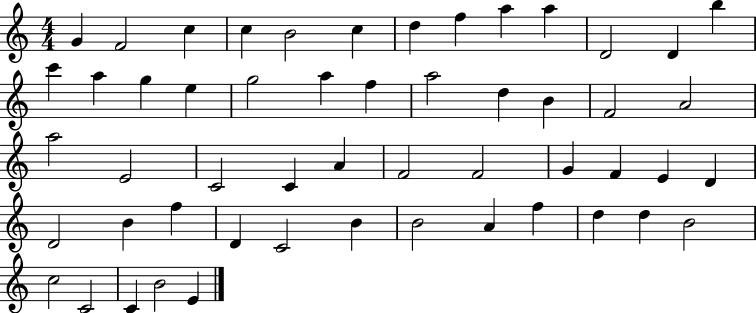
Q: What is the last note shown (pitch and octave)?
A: E4